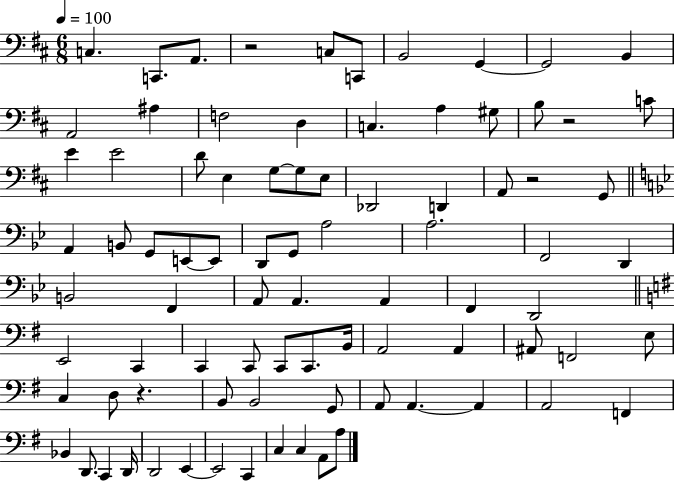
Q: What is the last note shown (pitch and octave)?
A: A3